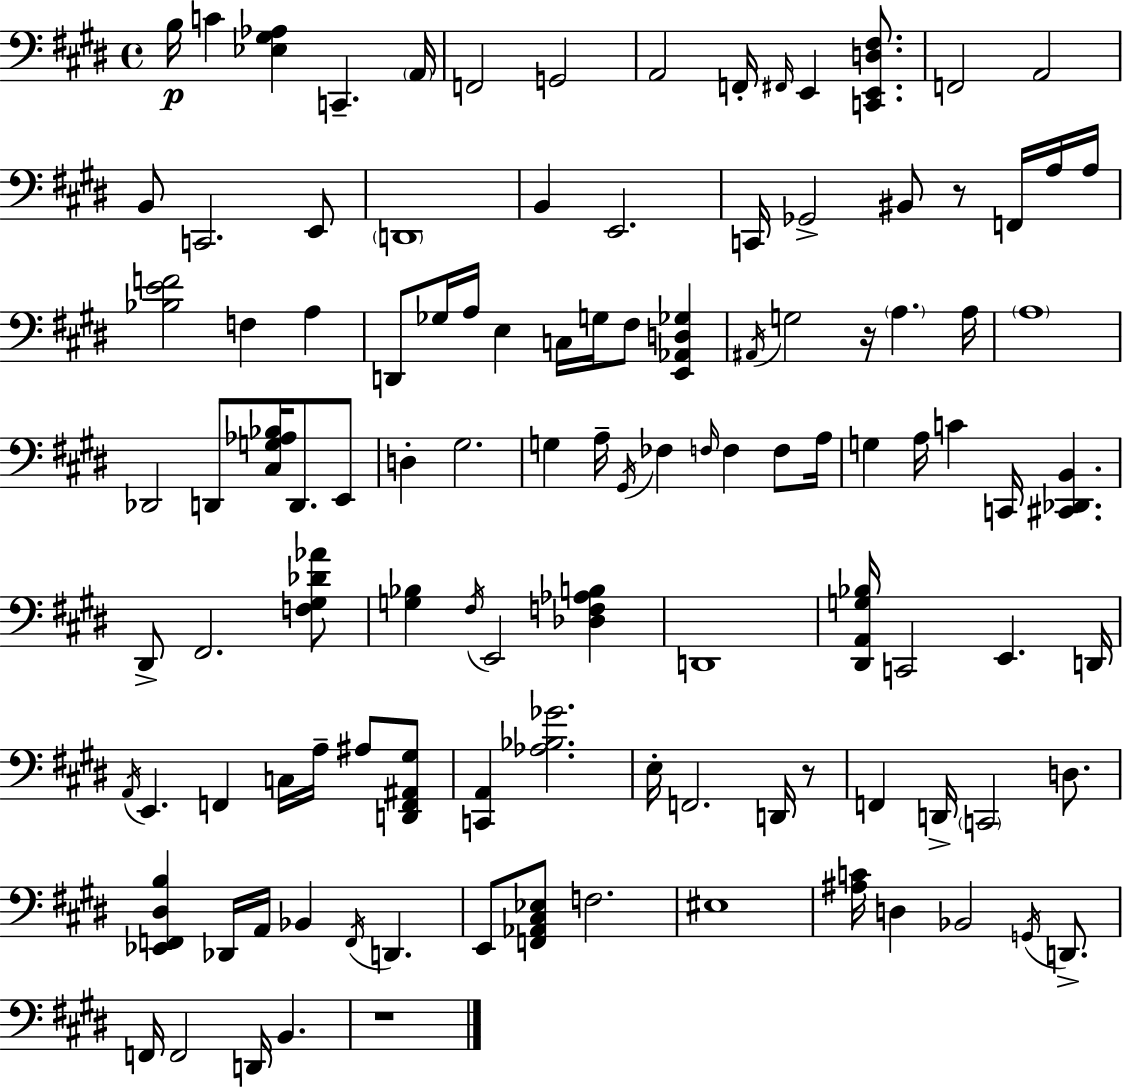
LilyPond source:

{
  \clef bass
  \time 4/4
  \defaultTimeSignature
  \key e \major
  b16\p c'4 <ees gis aes>4 c,4.-- \parenthesize a,16 | f,2 g,2 | a,2 f,16-. \grace { fis,16 } e,4 <c, e, d fis>8. | f,2 a,2 | \break b,8 c,2. e,8 | \parenthesize d,1 | b,4 e,2. | c,16 ges,2-> bis,8 r8 f,16 a16 a16 | \break <bes e' f'>2 f4 a4 | d,8 ges16 a16 e4 c16 g16 fis8 <e, aes, d ges>4 | \acciaccatura { ais,16 } g2 r16 \parenthesize a4. a16 | \parenthesize a1 | \break des,2 d,8 <cis g aes bes>16 d,8. e,8 | d4-. gis2. | g4 a16-- \acciaccatura { gis,16 } fes4 \grace { f16 } f4 f8 a16 | g4 a16 c'4 c,16 <cis, des, b,>4. | \break dis,8-> fis,2. <f gis des' aes'>8 | <g bes>4 \acciaccatura { fis16 } e,2 <des f aes b>4 | d,1 | <dis, a, g bes>16 c,2 e,4. d,16 | \break \acciaccatura { a,16 } e,4. f,4 c16 a16-- ais8 <d, f, ais, gis>8 | <c, a,>4 <aes bes ges'>2. | e16-. f,2. d,16 r8 | f,4 d,16-> \parenthesize c,2 d8. | \break <ees, f, dis b>4 des,16 a,16 bes,4 \acciaccatura { f,16 } d,4. | e,8 <f, aes, cis ees>8 f2. | eis1 | <ais c'>16 d4 bes,2 \acciaccatura { g,16 } d,8.-> | \break f,16 f,2 d,16 b,4. | r1 | \bar "|."
}